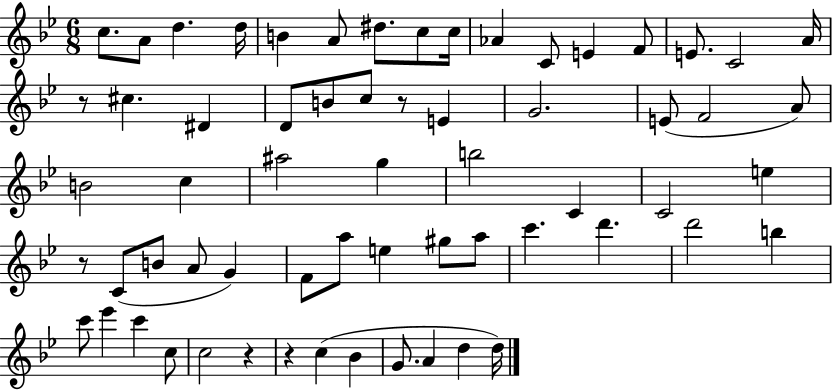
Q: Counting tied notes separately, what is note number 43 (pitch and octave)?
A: A5